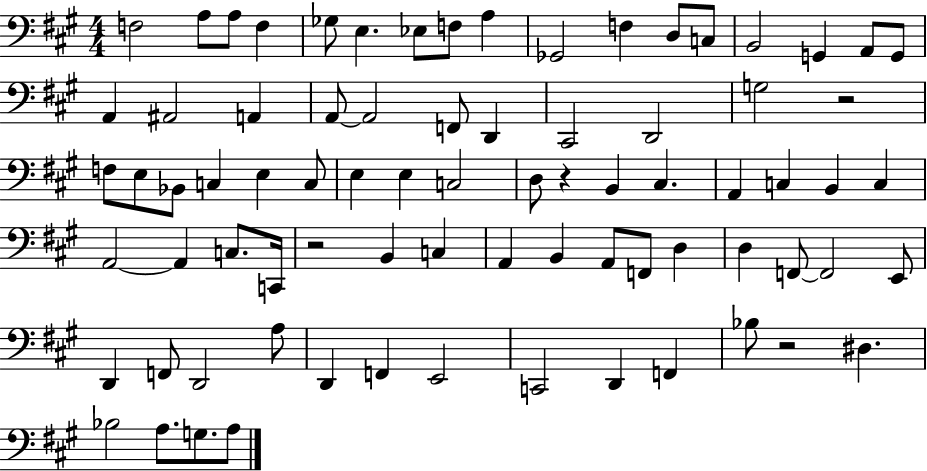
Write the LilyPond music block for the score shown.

{
  \clef bass
  \numericTimeSignature
  \time 4/4
  \key a \major
  f2 a8 a8 f4 | ges8 e4. ees8 f8 a4 | ges,2 f4 d8 c8 | b,2 g,4 a,8 g,8 | \break a,4 ais,2 a,4 | a,8~ a,2 f,8 d,4 | cis,2 d,2 | g2 r2 | \break f8 e8 bes,8 c4 e4 c8 | e4 e4 c2 | d8 r4 b,4 cis4. | a,4 c4 b,4 c4 | \break a,2~ a,4 c8. c,16 | r2 b,4 c4 | a,4 b,4 a,8 f,8 d4 | d4 f,8~ f,2 e,8 | \break d,4 f,8 d,2 a8 | d,4 f,4 e,2 | c,2 d,4 f,4 | bes8 r2 dis4. | \break bes2 a8. g8. a8 | \bar "|."
}